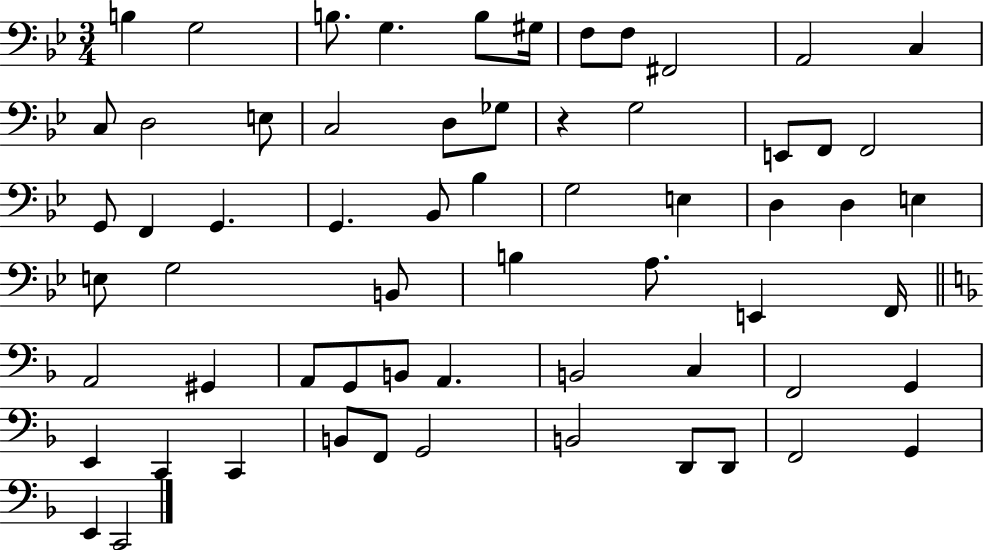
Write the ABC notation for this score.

X:1
T:
M:3/4
L:1/8
K:Bb clef=bass
=B,2 G,4 | =B,3/2 G,3 =B, ^G,/2 | F, F, ^F,,4 | A,,4 C,2 |
C, D,4 =E, | C,4 D, _G, | z2 G,4 | =E,, F,, F,,4 |
G,, F,,2 G,,3 | G,,3 B,, B,2 | G,4 =E,2 | D,2 D,2 =E,2 |
=E, G,4 =B,, | =B,2 A,3/2 =E,,2 F,,/2 ||
K:F clef=bass
A,,4 ^G,,2 | A,, G,, =B,, A,,3 | =B,,4 C,2 | F,,4 G,,2 |
E,,2 C,,2 C,,2 | =B,, F,, G,,4 | =B,,4 D,, D,, | F,,4 G,,2 |
E,,2 C,,4 |]